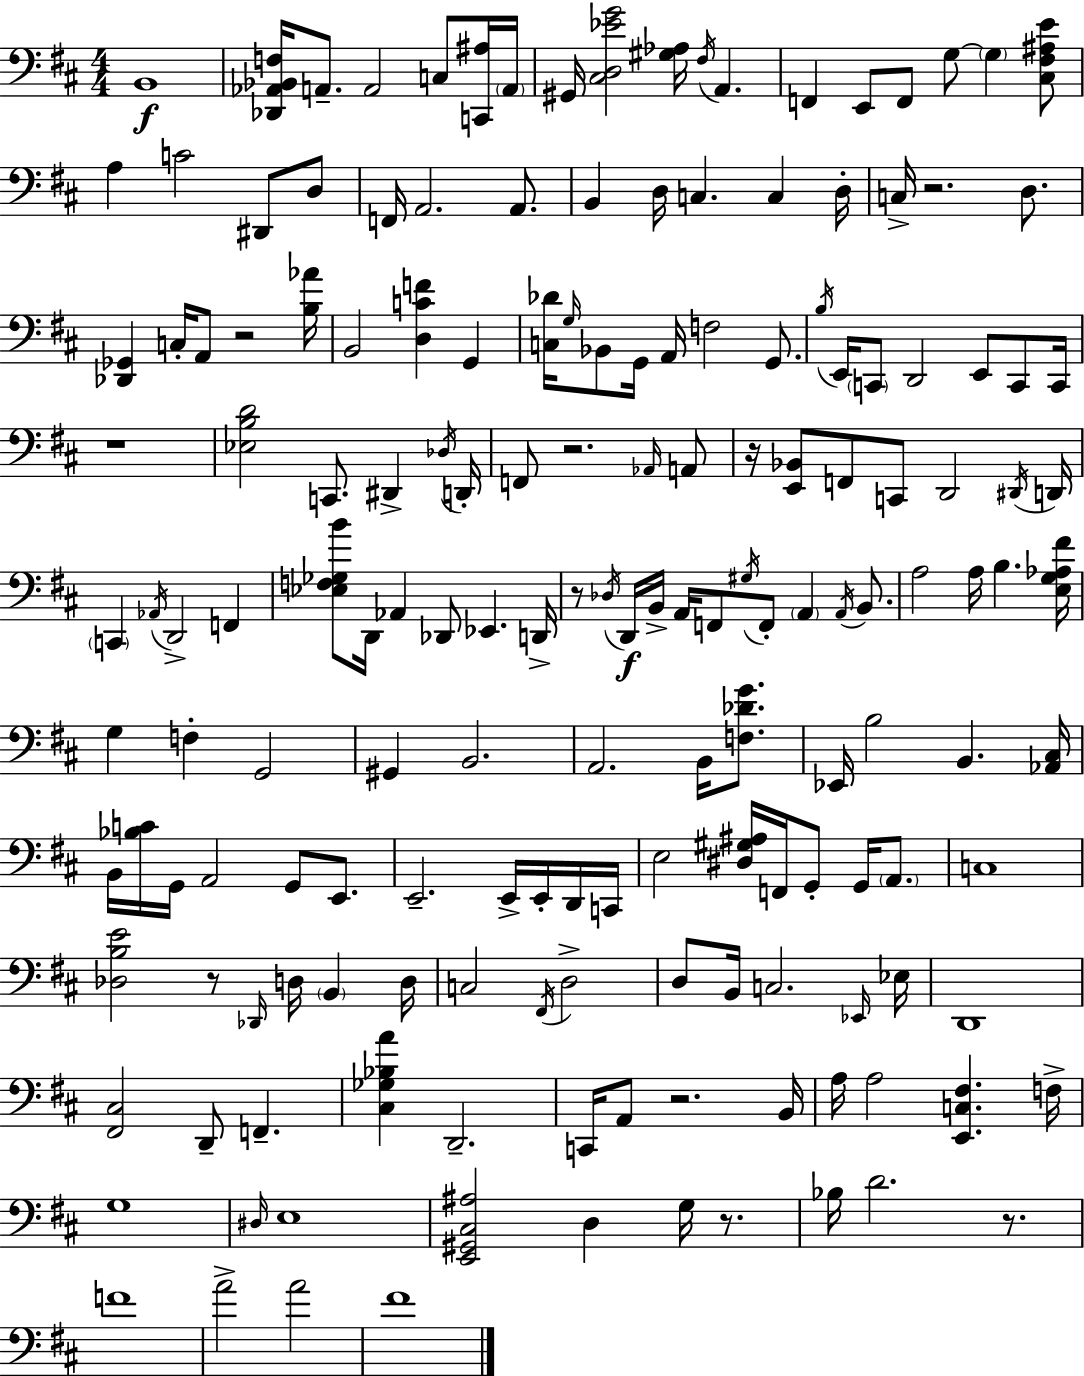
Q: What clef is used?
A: bass